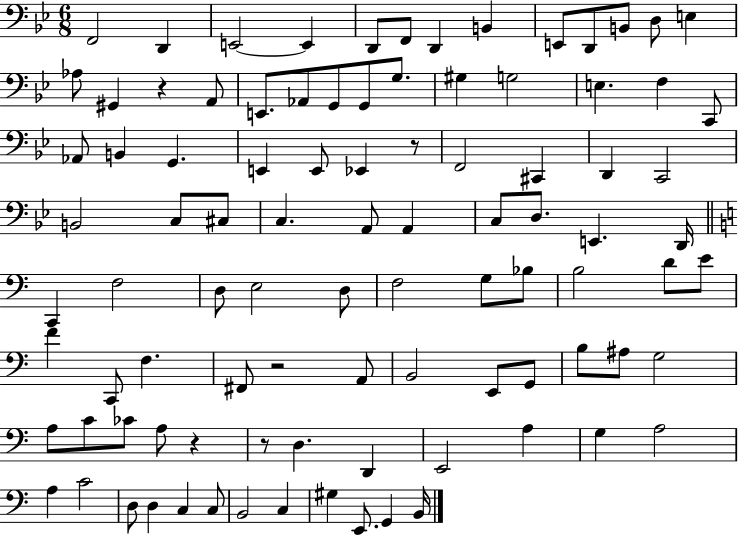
X:1
T:
M:6/8
L:1/8
K:Bb clef=bass
F,,4 D,,2 | =E,,4- =E,,2 | D,, F,, D,,2 =B,,2 | =E,, D,, =B,, D, =E,2 |
_A, ^G,,2 z2 =A,, | =E,,3/2 _A,, G,, G,, G,3/2 | ^G,2 =G,4 | =E,3 F,2 C,, |
_A,, =B,,2 G,,3 | =E,,2 =E,, _E,,2 z | F,,4 ^C,,2 | D,,2 C,,4 |
=B,,4 C, ^C, | C,3 A,, A,,2 | C, D,3/2 =E,,3 D,,/2 ||
K:Am clef=bass
C,,2 F,4 | D, E,4 D, | F,4 G, _B, | B,4 D E |
F2 C,, F,3 | ^F,, z4 A,, | B,,4 E,, G,, | B, ^A, G,4 |
A, C _C A, z2 | z D,3 D,,2 | E,,4 A,2 | G,2 A,4 |
A,2 C4 | D, D,2 C,2 C, | B,,4 C,2 | ^G,2 E,,3/2 =G,,2 B,,/2 |]